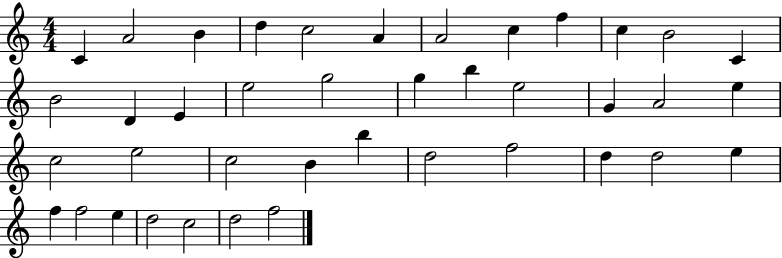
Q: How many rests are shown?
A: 0